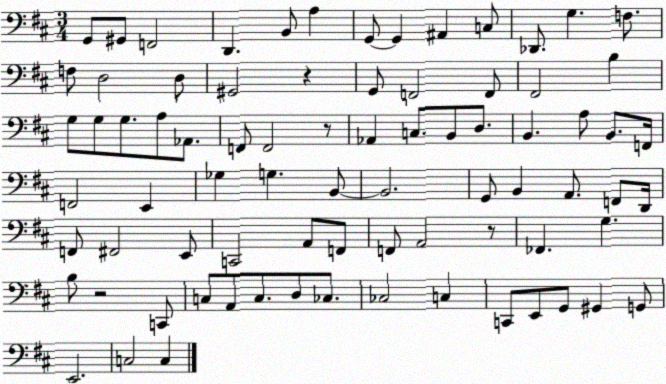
X:1
T:
M:3/4
L:1/8
K:D clef=bass
G,, ^G,, =F,,4 | D,,3 B,, A,2 | G,,- G,,2 ^A,,2 =C, | _D,,3/2 G,3 =F,3/2 |
=F, D,4 D, | ^G,,4 z2 | G,, =F,,4 =F,, | F,,4 B,2 |
G, G, G,3/2 A, _A,,3/2 | =F,, =F,,4 z | _A,,2 =C,3/2 B,, D,3/2 | B,,3 A, B,,3/2 =F,,/2 |
=F,,4 E,,2 | _G,2 =G,3 B,,- | B,,6 | G,, B,,2 A,,3/2 =F,, D,,/2 |
=F,, ^F,,4 E,, | =C,,4 A,, =F,, | =F,, A,,4 z | _F,,3 G,3 |
B, z4 =C,, | =C, A,, =C,3/2 D, _C,3/2 | _C,4 =C,2 | =C,, E,, G,, ^G,,2 =G,, |
E,,6 | =C,4 =C,2 |]